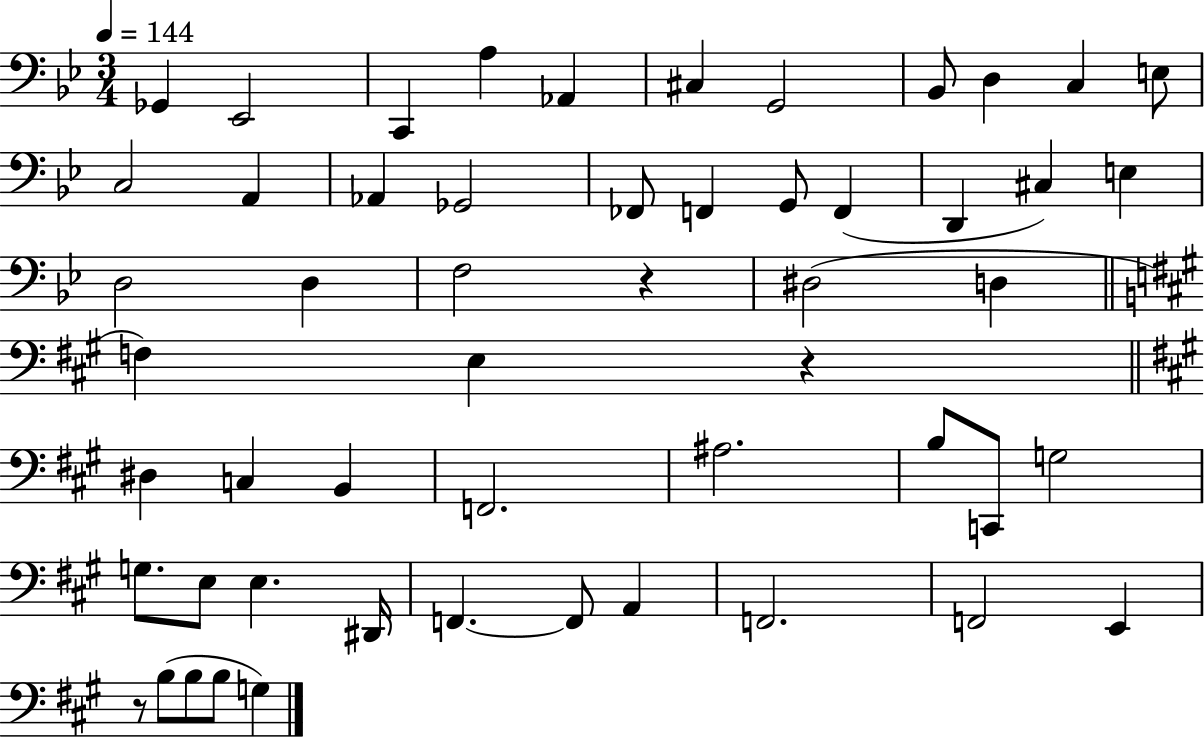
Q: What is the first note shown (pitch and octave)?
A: Gb2